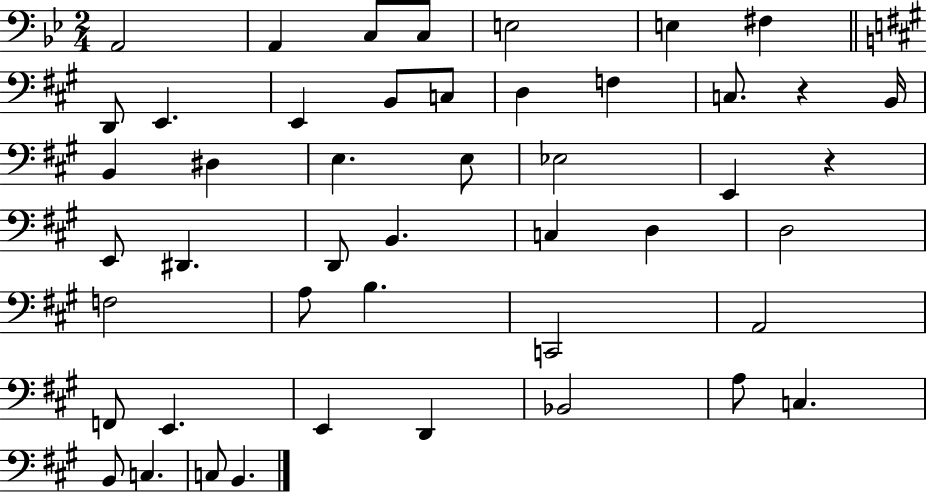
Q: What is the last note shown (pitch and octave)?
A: B2